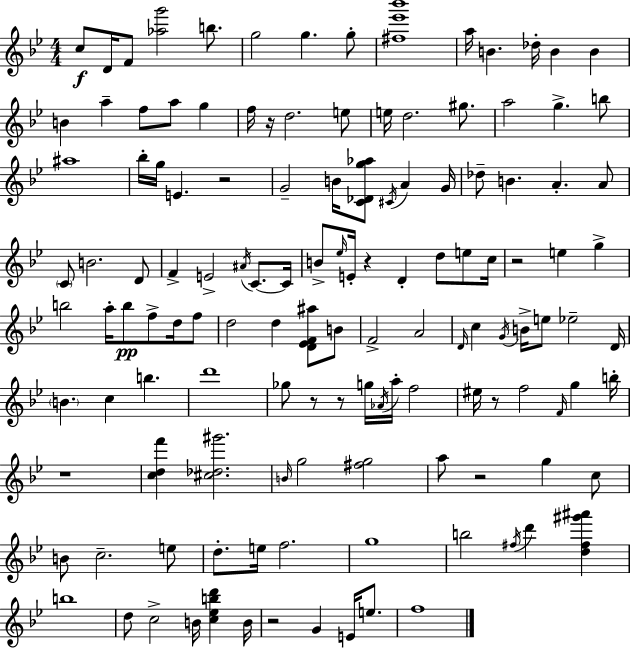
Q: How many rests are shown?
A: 10